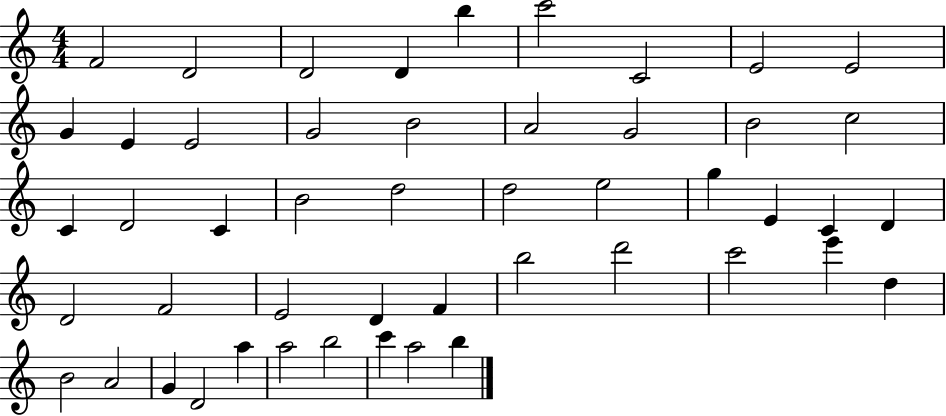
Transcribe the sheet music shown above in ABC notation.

X:1
T:
M:4/4
L:1/8
K:C
F4 D4 | D4 D2 b2 | c'4 C4 | E4 E4 |
G2 E2 E4 | G4 B4 | A4 G4 | B4 c4 |
C2 D4 C2 | B4 d4 | d4 e4 | g2 E2 C2 D2 |
D4 F4 | E4 D2 F2 | b4 d'4 | c'4 e'2 d2 |
B4 A4 | G2 D4 a2 | a4 b4 | c'2 a4 b2 |]